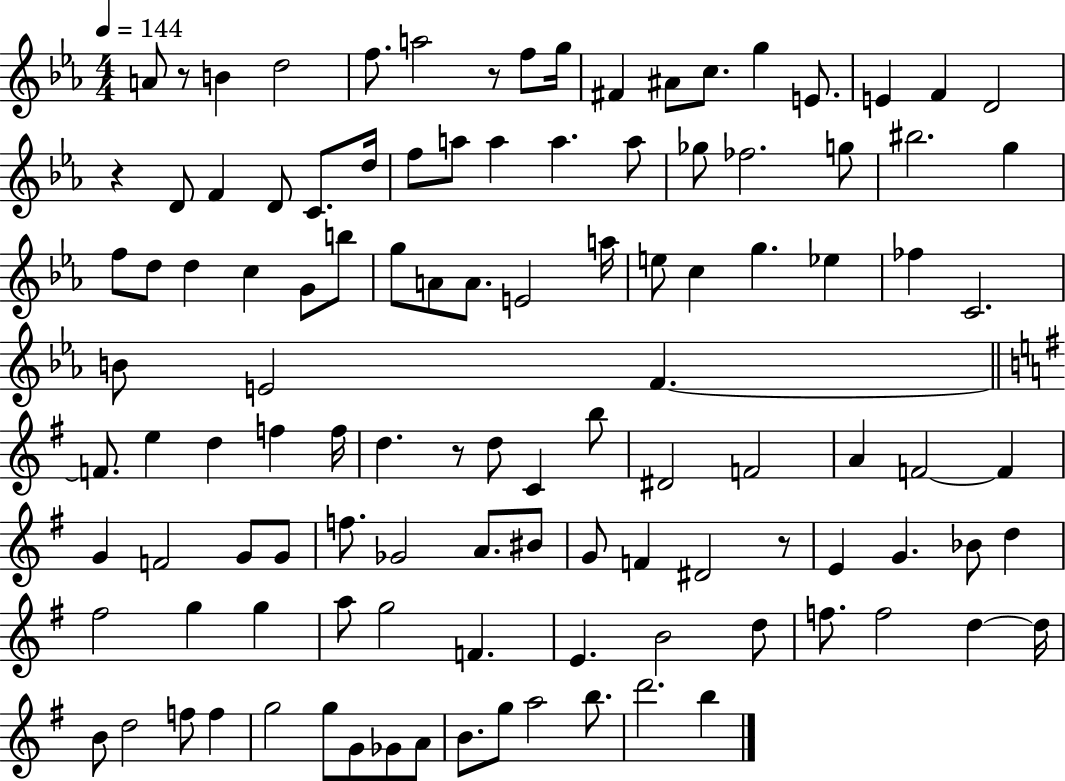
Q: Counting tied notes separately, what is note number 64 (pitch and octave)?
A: F4